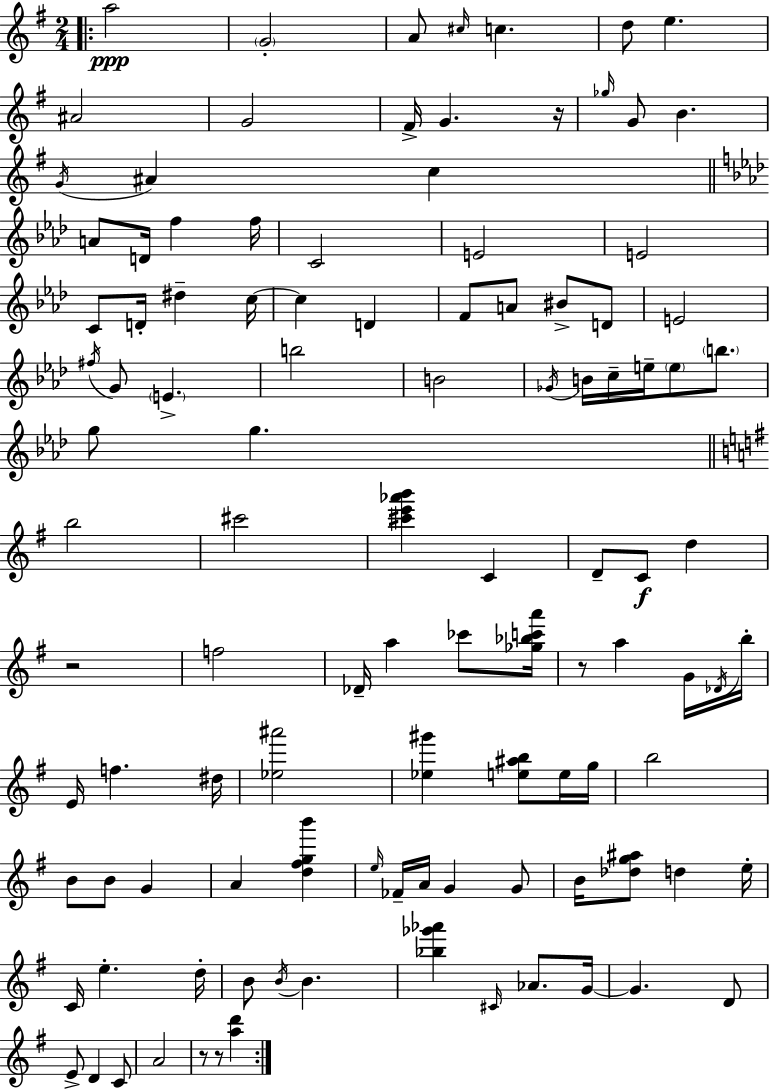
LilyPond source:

{
  \clef treble
  \numericTimeSignature
  \time 2/4
  \key g \major
  \repeat volta 2 { \bar ".|:" a''2\ppp | \parenthesize g'2-. | a'8 \grace { cis''16 } c''4. | d''8 e''4. | \break ais'2 | g'2 | fis'16-> g'4. r16 | \grace { ges''16 } g'8 b'4. | \break \acciaccatura { g'16 } ais'4 c''4 | \bar "||" \break \key aes \major a'8 d'16 f''4 f''16 | c'2 | e'2 | e'2 | \break c'8 d'16-. dis''4-- c''16~ | c''4 d'4 | f'8 a'8 bis'8-> d'8 | e'2 | \break \acciaccatura { fis''16 } g'8 \parenthesize e'4.-> | b''2 | b'2 | \acciaccatura { ges'16 } b'16 c''16-- e''16-- \parenthesize e''8 \parenthesize b''8. | \break g''8 g''4. | \bar "||" \break \key e \minor b''2 | cis'''2 | <cis''' e''' aes''' b'''>4 c'4 | d'8-- c'8\f d''4 | \break r2 | f''2 | des'16-- a''4 ces'''8 <ges'' bes'' c''' a'''>16 | r8 a''4 g'16 \acciaccatura { des'16 } b''16-. | \break e'16 f''4. dis''16 | <ees'' ais'''>2 | <ees'' gis'''>4 <e'' ais'' b''>8 e''16 g''16 | b''2 | \break b'8 b'8 g'4 | a'4 <d'' fis'' g'' b'''>4 | \grace { e''16 } fes'16-- a'16 g'4 g'8 | b'16 <des'' g'' ais''>8 d''4 e''16-. | \break c'16 e''4.-. d''16-. | b'8 \acciaccatura { b'16 } b'4. | <bes'' ges''' aes'''>4 \grace { cis'16 } aes'8. g'16~ | g'4. d'8 | \break e'8-> d'4 c'8 | a'2 | r8 r8 <a'' d'''>4 | }
}